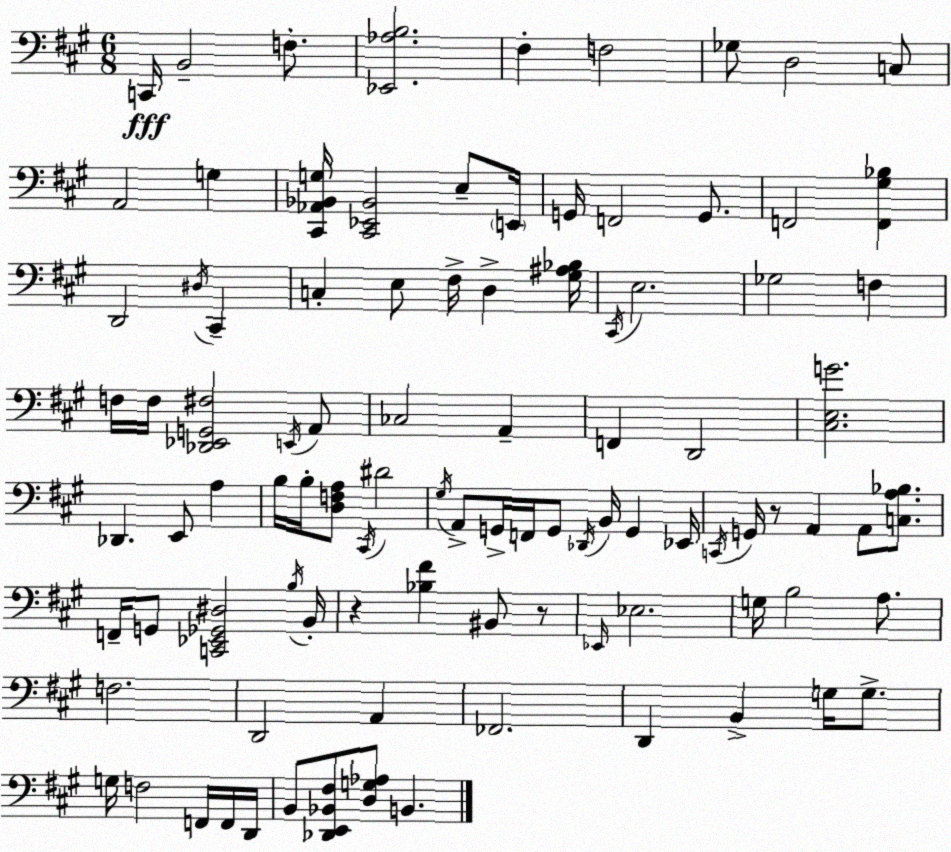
X:1
T:
M:6/8
L:1/8
K:A clef=bass
!fff!=C,,/2 !tenuto!B,,4 .=F,3/2 | [_E,,_A,B,]6 | .F,2 =F,4 | _G, D,4 =C, |
A,,4 =G,2 | [C,,_A,,_B,,=G,]/2 [C,,_E,,_B,,]4 !tenuto!=E, =E,,/2 | =G,,/2 =F,,4 =G,,3/2 | =F,,4 [=F,,G,_B,]2 |
D,,4 {/^D,/2} !tenuto!C,,2 | .=C,2 E, !accent!F,/2 !accent!D,2 [G,^A,_B,]/2 | {/C,,/2} E,6 | _G,4 =F,2 |
=F,/2 =F,/2 [_D,,_E,,=G,,^F,]4 {/=E,,/2} A,, | _C,4 !tenuto!A,,2 | =F,,2 D,,4 | [C,E,=G]6 |
_D,,3 E,, A,2 | B,/2 .B,/2 [D,=F,A,] {/C,,/2} ^D4 | {/G,/2} !accent!A,, !accent!=G,,/2 =F,,/2 =G,, {/_D,,/2} B,,/2 =G,,2 _E,,/2 | {/=C,,/2} =G,,/2 z A,,2 A,, [=C,A,_B,]3/2 |
!tenuto!=F,,/2 =G,, [=C,,_E,,_G,,^D,]4 {/B,/2} .B,,/2 | z2 [_B,F]2 ^B,, z | {_E,,/2} _E,6 | =G,/2 B,4 A,3/2 |
=F,6 | D,,4 A,,2 | _F,,6 | D,,2 !accent!B,,2 =G,/2 !accent!=G,3/2 |
=G,/2 =F,4 =F,,/2 =F,,/2 D,,/2 | B,, [_D,,E,,_B,,F,] [=D,=G,_A,] =B,,3 |]